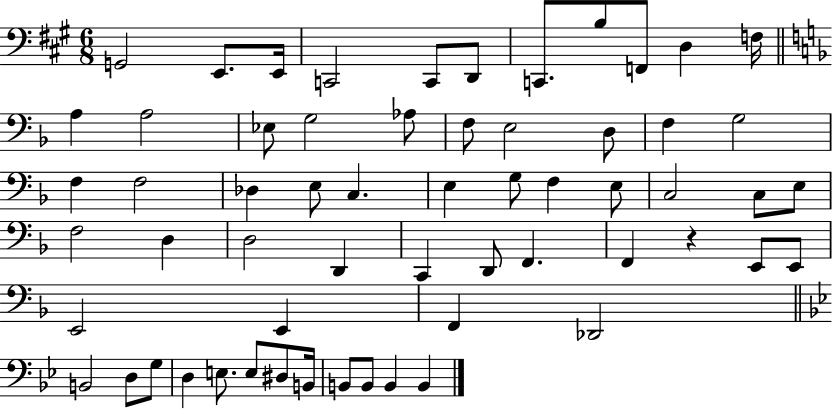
X:1
T:
M:6/8
L:1/8
K:A clef=bass
=G,,4 E,,3/2 E,,/2 | =C,,4 =C,, D,, | =C,,3/2 B, =F,, D,2 =F,/2 ||
K:F clef=bass
A,2 A,4 | _E, G,4 _A, | F, E,4 D, | F,2 G,4 |
F,2 F,4 | _D,2 E, C,3 | E,2 G, F,2 E, | C,4 C, E, |
F,4 D,2 | D,4 D,,2 | C,,2 D,, F,,3 | F,,2 z2 E,, E,, |
E,,4 E,,2 | F,,2 _D,,4 ||
K:Bb clef=bass
=B,,4 D, G, | D,2 =E,3/2 =E, ^D, =B,,/2 | =B,, =B,, =B,,2 =B,,2 |]